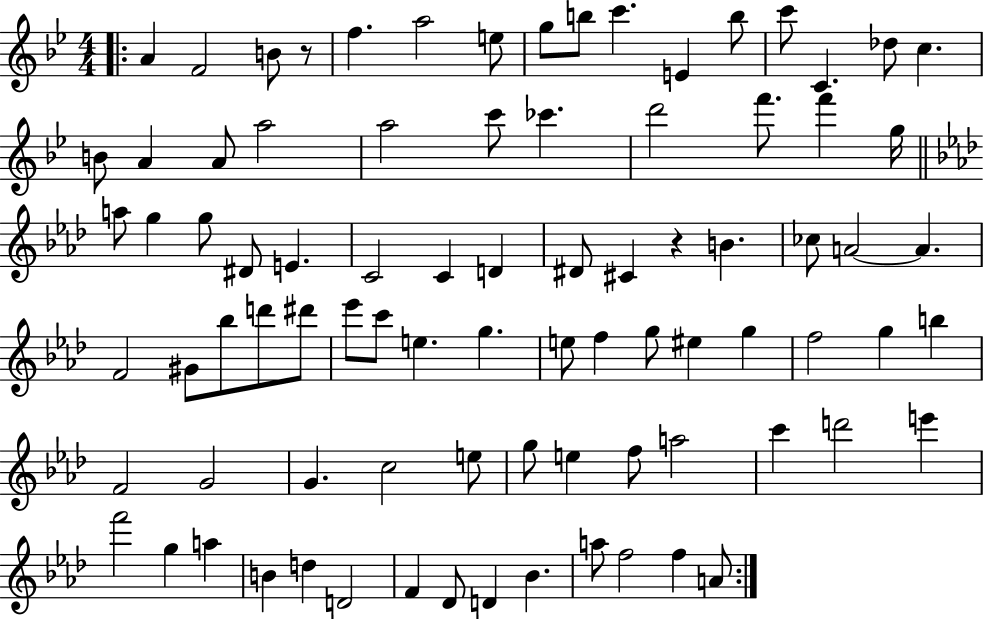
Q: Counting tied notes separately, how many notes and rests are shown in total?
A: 85